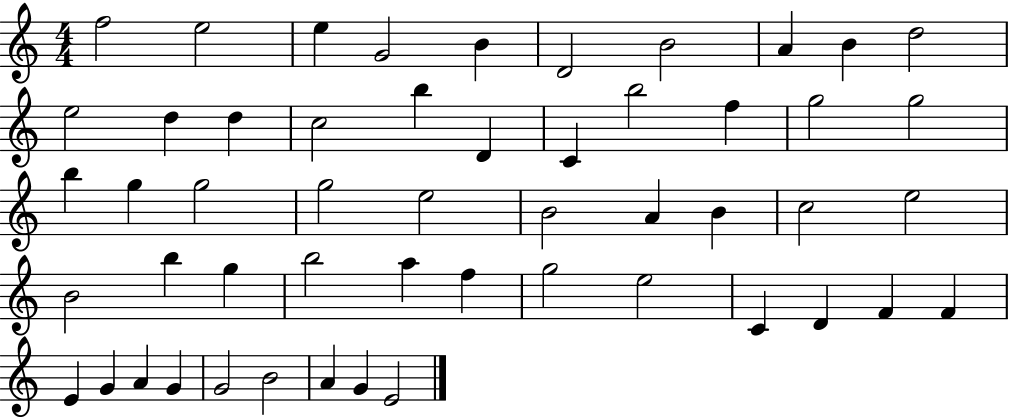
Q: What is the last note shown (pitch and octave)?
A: E4